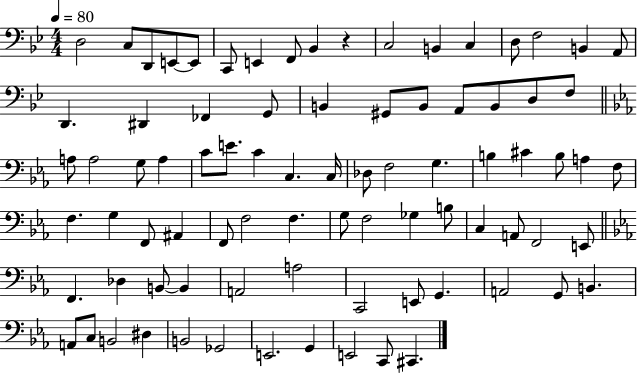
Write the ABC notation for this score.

X:1
T:
M:4/4
L:1/8
Q:1/4=80
K:Bb clef=bass
D,4 C, D,, =E,,- =E,, | C,, =E,,2 F,, B,,2 z2 | C,4 =B,,2 C,2 | D, F,4 =B,,2 A,, |
D,,3 ^D,,2 _F,,2 G,, | =B,,2 ^G,, =B,, A,, =B,, D, F, ||
K:Eb clef=bass
=A, =A,4 G, =A,2 | C =E3/2 C2 C,3 C,/2 | _D, F,4 G,3 | =B,2 ^C2 =B, =A,2 F, |
F,3 G,2 F,, ^A,,2 | F,, F,4 F,3 | G, F,4 _G,2 =B, | C,2 =A,, F,,4 =E,, ||
K:Eb clef=bass
F,,3 _D,2 =B,,- =B,,2 | =A,,4 =A,4 | C,,4 =E,, G,,3 | =A,,4 G,, =B,,3 |
=A,, C, =B,,4 ^D,2 | =B,,4 _G,,4 | =E,,6 G,,2 | =E,,4 C,, ^C,,3 |]